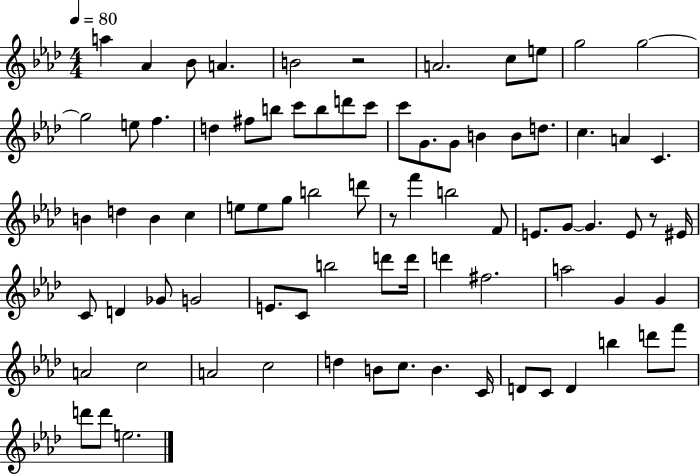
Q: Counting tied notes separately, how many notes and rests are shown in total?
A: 81